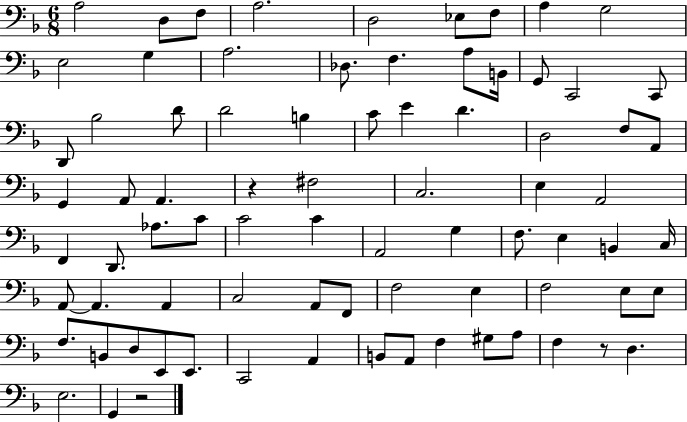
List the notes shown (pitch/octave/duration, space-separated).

A3/h D3/e F3/e A3/h. D3/h Eb3/e F3/e A3/q G3/h E3/h G3/q A3/h. Db3/e. F3/q. A3/e B2/s G2/e C2/h C2/e D2/e Bb3/h D4/e D4/h B3/q C4/e E4/q D4/q. D3/h F3/e A2/e G2/q A2/e A2/q. R/q F#3/h C3/h. E3/q A2/h F2/q D2/e. Ab3/e. C4/e C4/h C4/q A2/h G3/q F3/e. E3/q B2/q C3/s A2/e A2/q. A2/q C3/h A2/e F2/e F3/h E3/q F3/h E3/e E3/e F3/e. B2/e D3/e E2/e E2/e. C2/h A2/q B2/e A2/e F3/q G#3/e A3/e F3/q R/e D3/q. E3/h. G2/q R/h